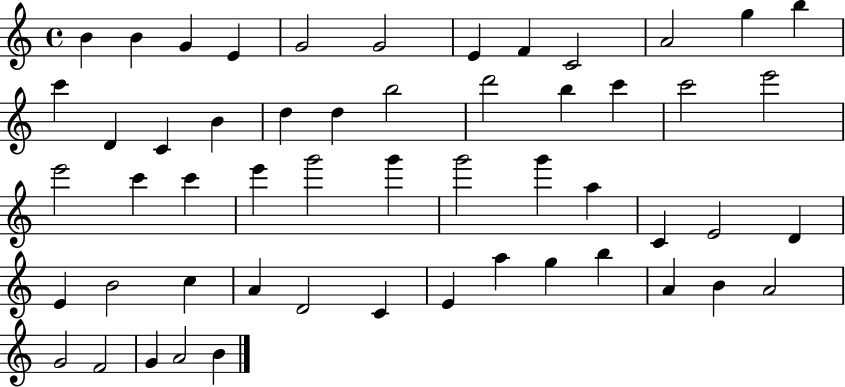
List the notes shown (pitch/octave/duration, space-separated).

B4/q B4/q G4/q E4/q G4/h G4/h E4/q F4/q C4/h A4/h G5/q B5/q C6/q D4/q C4/q B4/q D5/q D5/q B5/h D6/h B5/q C6/q C6/h E6/h E6/h C6/q C6/q E6/q G6/h G6/q G6/h G6/q A5/q C4/q E4/h D4/q E4/q B4/h C5/q A4/q D4/h C4/q E4/q A5/q G5/q B5/q A4/q B4/q A4/h G4/h F4/h G4/q A4/h B4/q